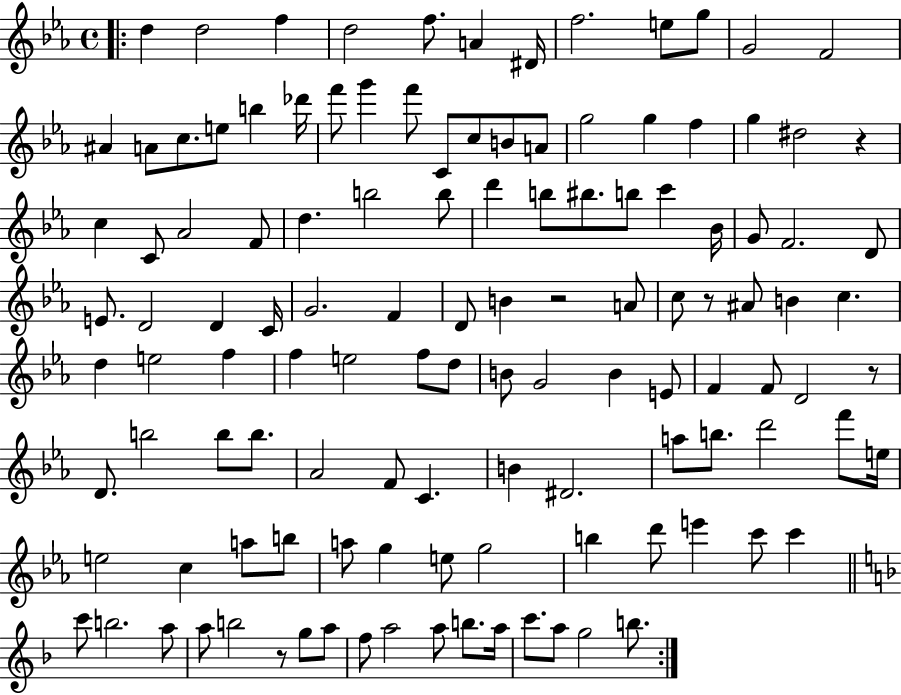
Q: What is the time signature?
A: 4/4